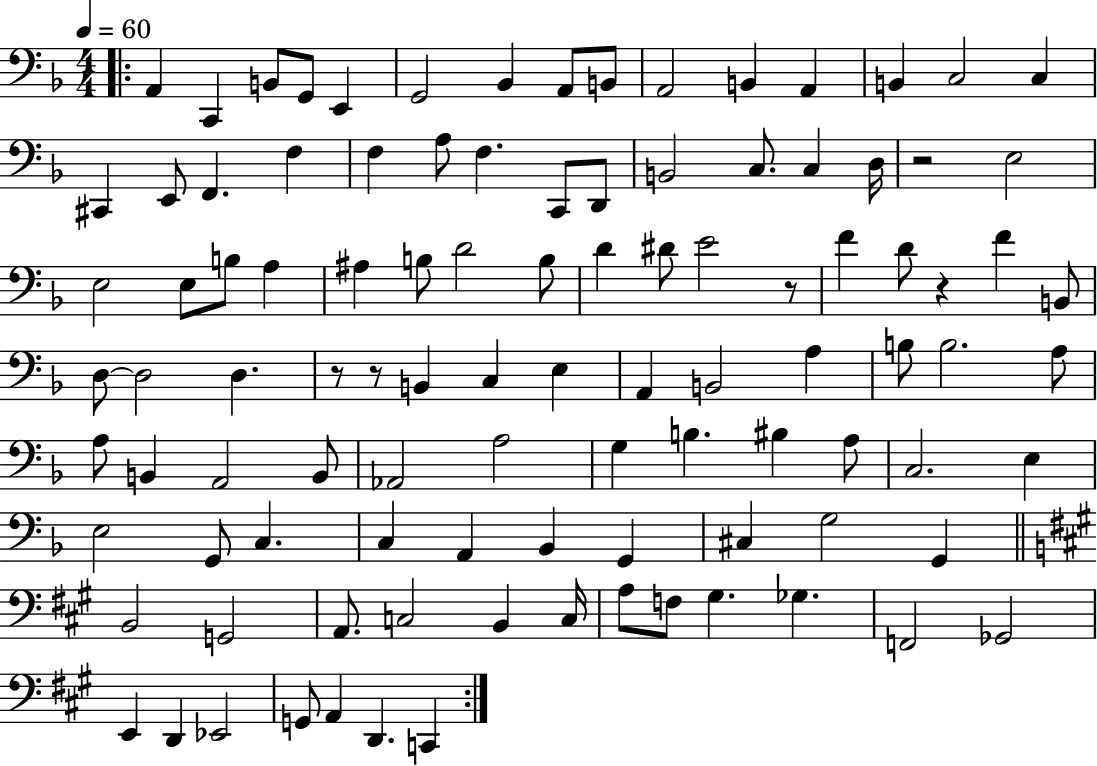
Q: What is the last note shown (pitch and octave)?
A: C2